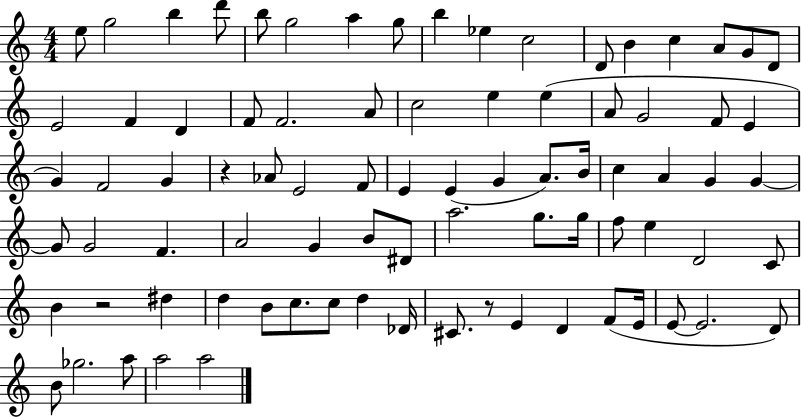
E5/e G5/h B5/q D6/e B5/e G5/h A5/q G5/e B5/q Eb5/q C5/h D4/e B4/q C5/q A4/e G4/e D4/e E4/h F4/q D4/q F4/e F4/h. A4/e C5/h E5/q E5/q A4/e G4/h F4/e E4/q G4/q F4/h G4/q R/q Ab4/e E4/h F4/e E4/q E4/q G4/q A4/e. B4/s C5/q A4/q G4/q G4/q G4/e G4/h F4/q. A4/h G4/q B4/e D#4/e A5/h. G5/e. G5/s F5/e E5/q D4/h C4/e B4/q R/h D#5/q D5/q B4/e C5/e. C5/e D5/q Db4/s C#4/e. R/e E4/q D4/q F4/e E4/s E4/e E4/h. D4/e B4/e Gb5/h. A5/e A5/h A5/h